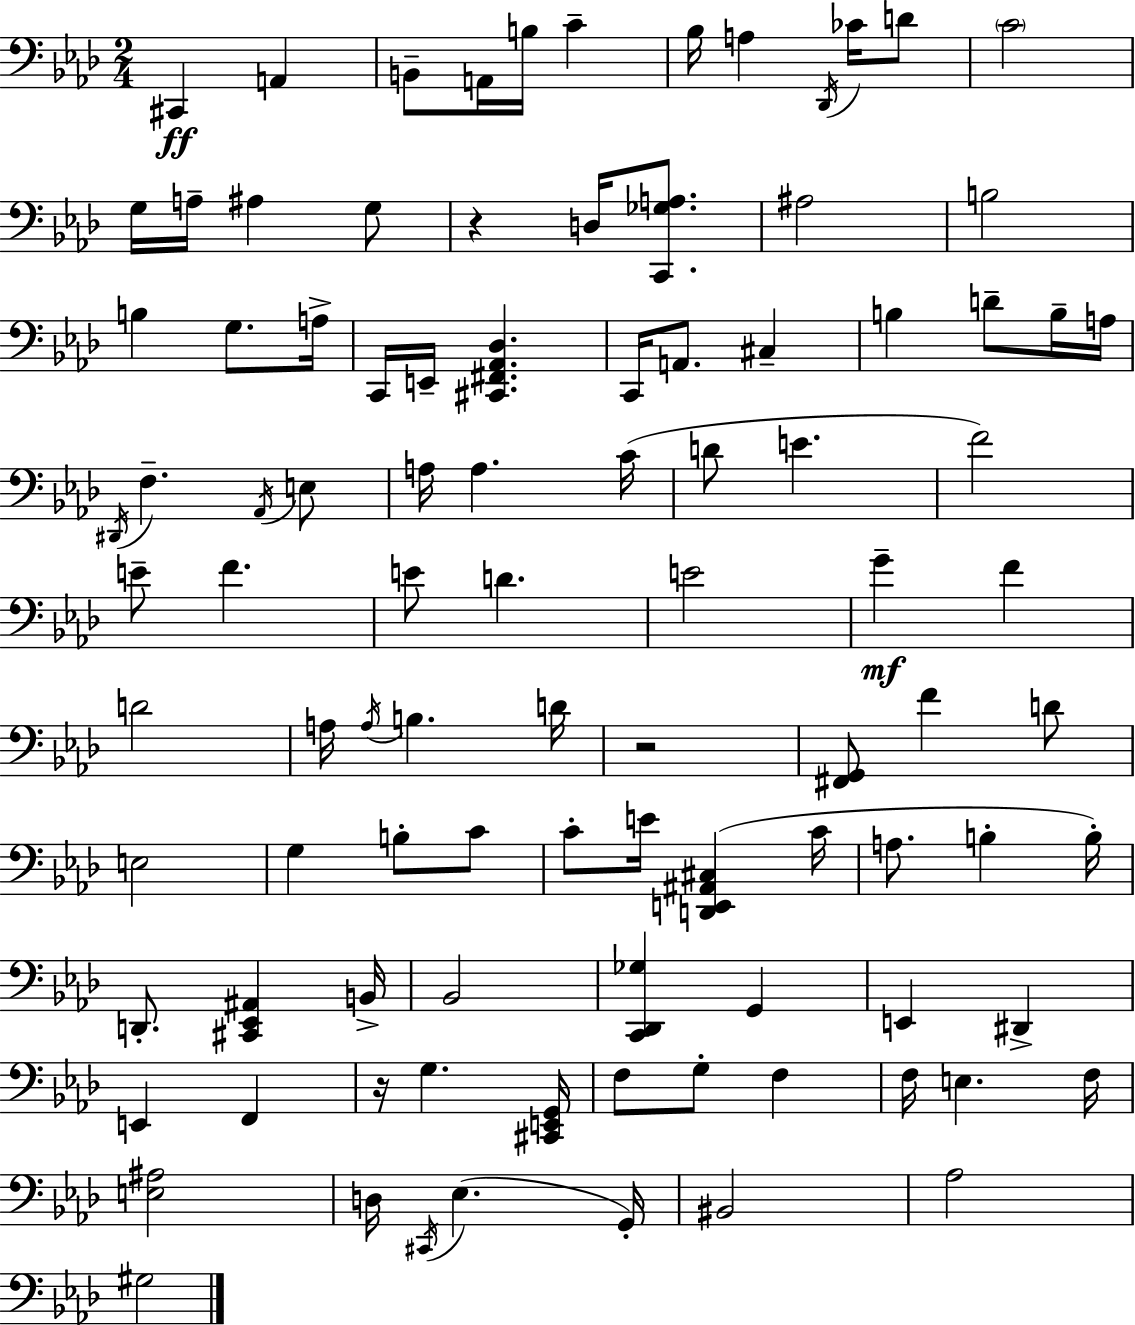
C#2/q A2/q B2/e A2/s B3/s C4/q Bb3/s A3/q {Db2/s} Cb4/s D4/e C4/h G3/s A3/s A#3/q G3/e R/q D3/s [C2,Gb3,A3]/e. A#3/h B3/h B3/q G3/e. A3/s C2/s E2/s [C#2,F#2,Ab2,Db3]/q. C2/s A2/e. C#3/q B3/q D4/e B3/s A3/s {D#2/s} F3/q. {Ab2/s} E3/e A3/s A3/q. C4/s D4/e E4/q. F4/h E4/e F4/q. E4/e D4/q. E4/h G4/q F4/q D4/h A3/s {A3/s} B3/q. D4/s R/h [F#2,G2]/e F4/q D4/e E3/h G3/q B3/e C4/e C4/e E4/s [D2,E2,A#2,C#3]/q C4/s A3/e. B3/q B3/s D2/e. [C#2,Eb2,A#2]/q B2/s Bb2/h [C2,Db2,Gb3]/q G2/q E2/q D#2/q E2/q F2/q R/s G3/q. [C#2,E2,G2]/s F3/e G3/e F3/q F3/s E3/q. F3/s [E3,A#3]/h D3/s {C#2/s} Eb3/q. G2/s B#2/h Ab3/h G#3/h